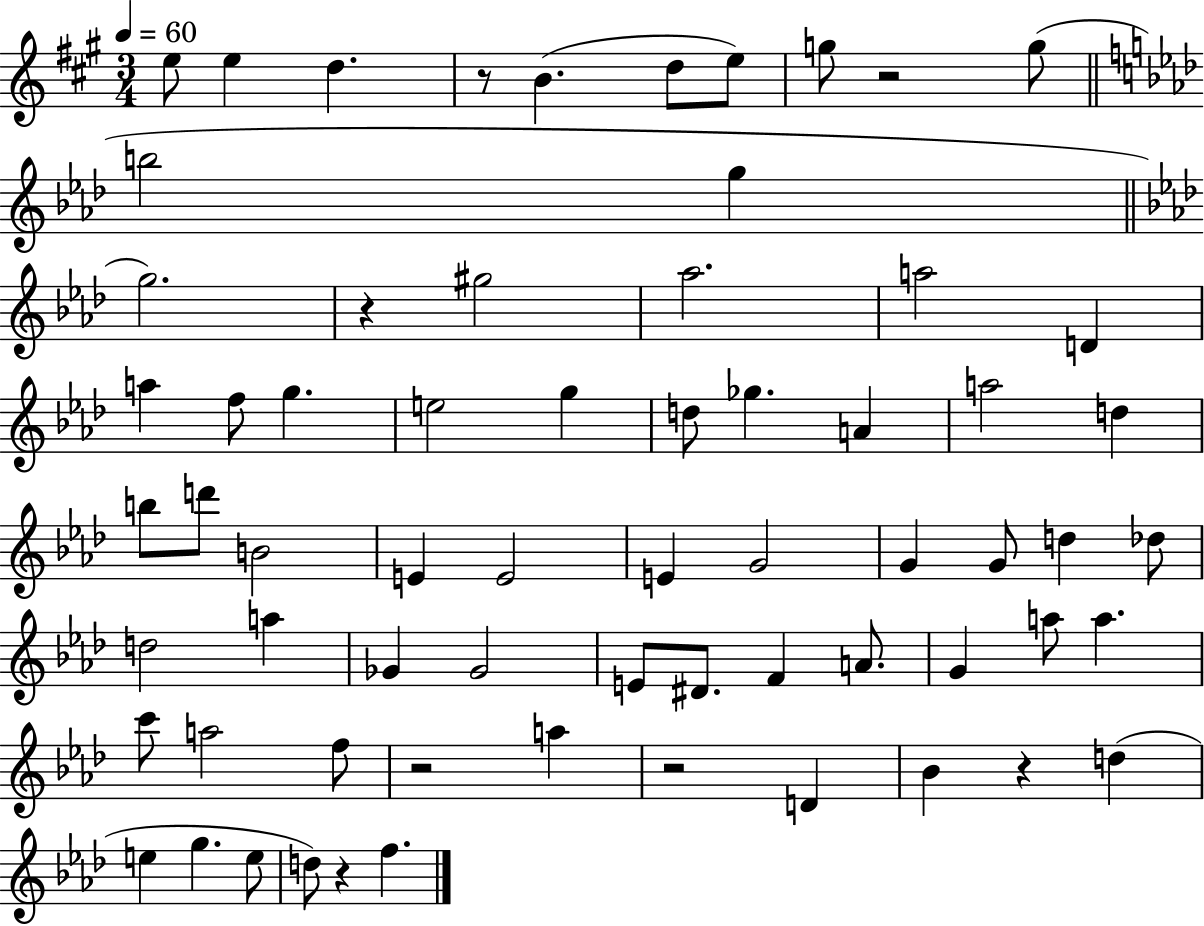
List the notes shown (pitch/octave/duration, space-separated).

E5/e E5/q D5/q. R/e B4/q. D5/e E5/e G5/e R/h G5/e B5/h G5/q G5/h. R/q G#5/h Ab5/h. A5/h D4/q A5/q F5/e G5/q. E5/h G5/q D5/e Gb5/q. A4/q A5/h D5/q B5/e D6/e B4/h E4/q E4/h E4/q G4/h G4/q G4/e D5/q Db5/e D5/h A5/q Gb4/q Gb4/h E4/e D#4/e. F4/q A4/e. G4/q A5/e A5/q. C6/e A5/h F5/e R/h A5/q R/h D4/q Bb4/q R/q D5/q E5/q G5/q. E5/e D5/e R/q F5/q.